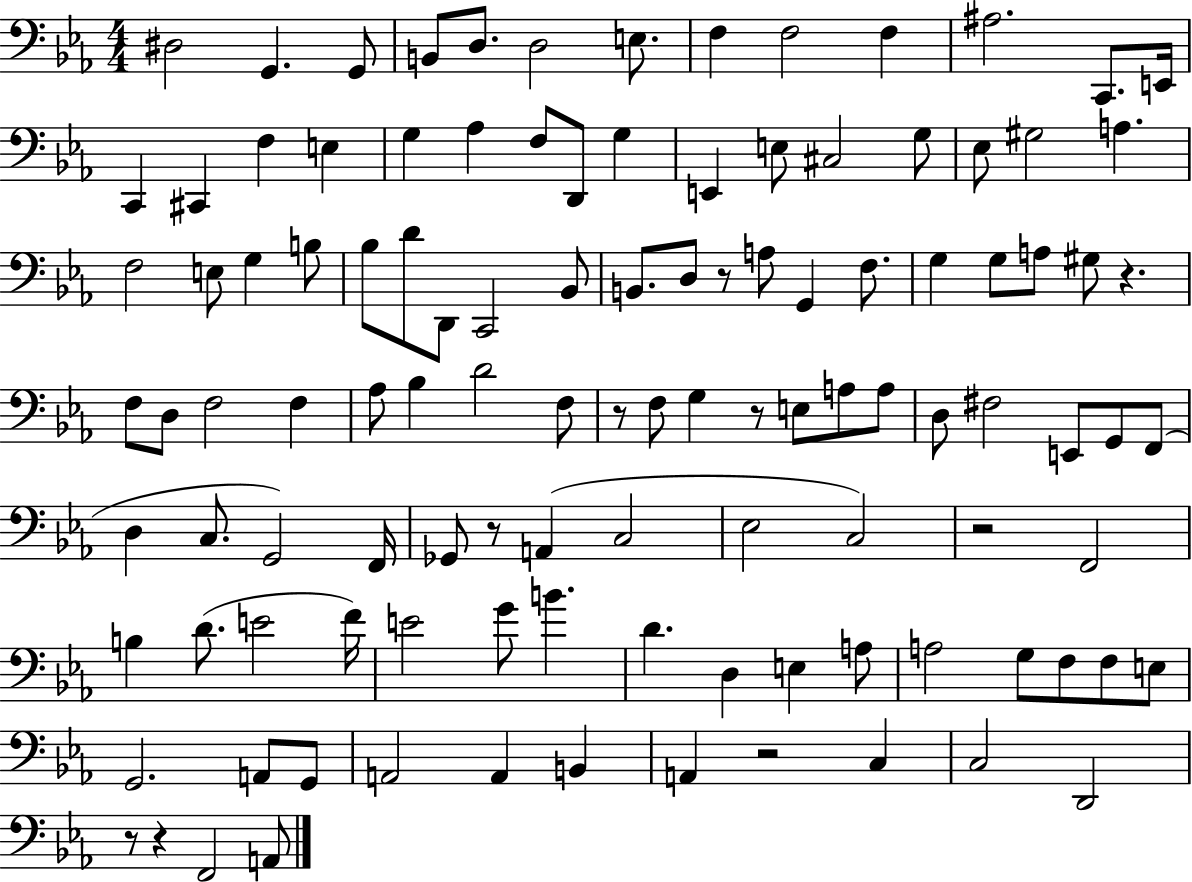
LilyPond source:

{
  \clef bass
  \numericTimeSignature
  \time 4/4
  \key ees \major
  dis2 g,4. g,8 | b,8 d8. d2 e8. | f4 f2 f4 | ais2. c,8. e,16 | \break c,4 cis,4 f4 e4 | g4 aes4 f8 d,8 g4 | e,4 e8 cis2 g8 | ees8 gis2 a4. | \break f2 e8 g4 b8 | bes8 d'8 d,8 c,2 bes,8 | b,8. d8 r8 a8 g,4 f8. | g4 g8 a8 gis8 r4. | \break f8 d8 f2 f4 | aes8 bes4 d'2 f8 | r8 f8 g4 r8 e8 a8 a8 | d8 fis2 e,8 g,8 f,8( | \break d4 c8. g,2) f,16 | ges,8 r8 a,4( c2 | ees2 c2) | r2 f,2 | \break b4 d'8.( e'2 f'16) | e'2 g'8 b'4. | d'4. d4 e4 a8 | a2 g8 f8 f8 e8 | \break g,2. a,8 g,8 | a,2 a,4 b,4 | a,4 r2 c4 | c2 d,2 | \break r8 r4 f,2 a,8 | \bar "|."
}